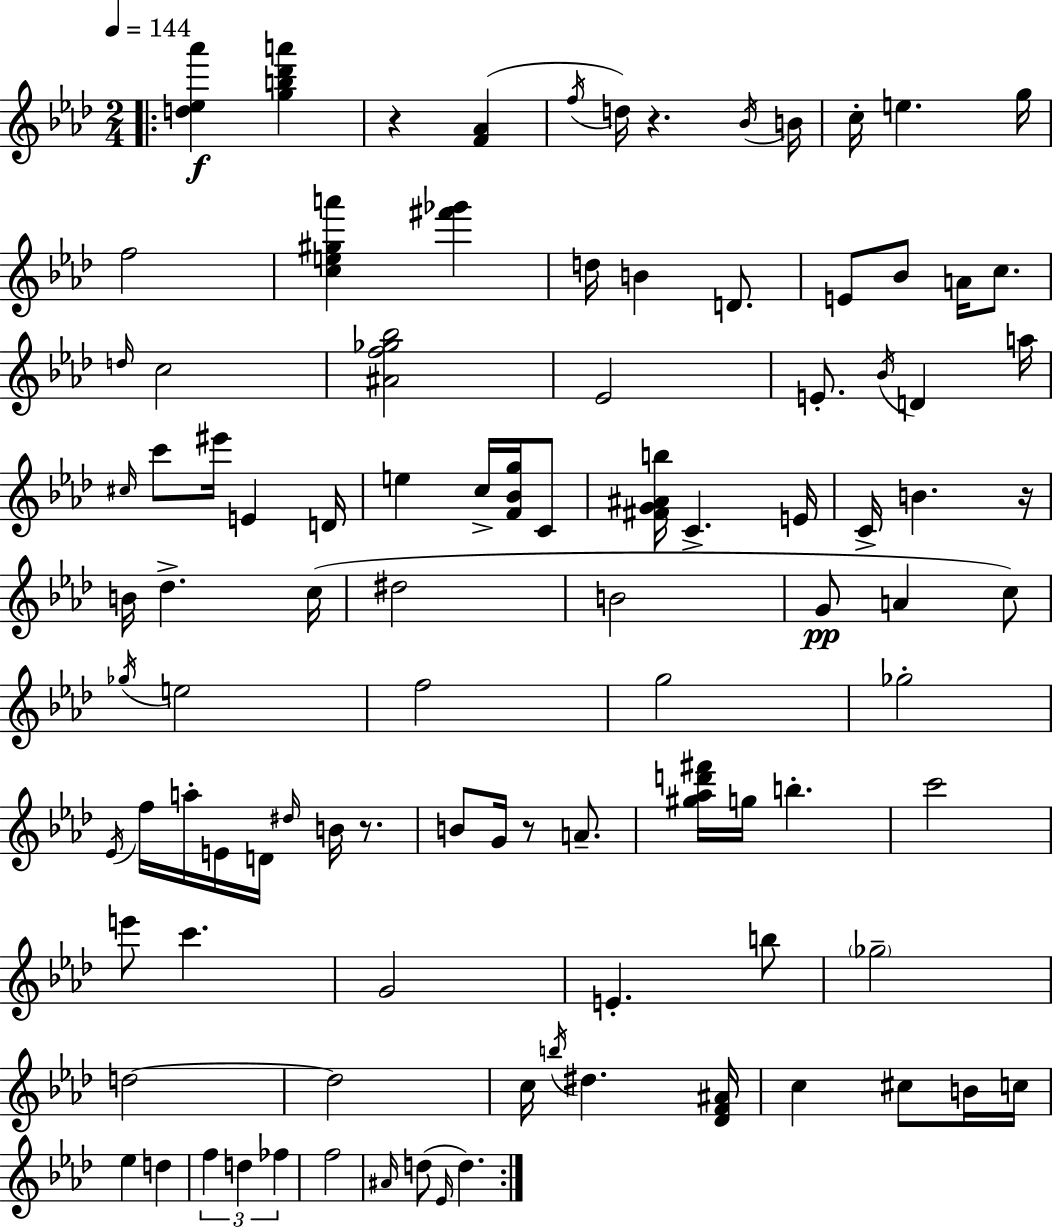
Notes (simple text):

[D5,Eb5,Ab6]/q [G5,B5,Db6,A6]/q R/q [F4,Ab4]/q {F5/s} D5/s R/q. {Bb4/s} B4/s C5/s E5/q. G5/s F5/h [C5,E5,G#5,A6]/q [F#6,Gb6]/q D5/s B4/q D4/e. E4/e Bb4/e A4/s C5/e. {D5/s} C5/h [A#4,F5,Gb5,Bb5]/h Eb4/h E4/e. {Bb4/s} D4/q A5/s {C#5/s} C6/e E#6/s E4/q D4/s E5/q C5/s [F4,Bb4,G5]/s C4/e [F#4,G4,A#4,B5]/s C4/q. E4/s C4/s B4/q. R/s B4/s Db5/q. C5/s D#5/h B4/h G4/e A4/q C5/e {Gb5/s} E5/h F5/h G5/h Gb5/h {Eb4/s} F5/s A5/s E4/s D4/s {D#5/s} B4/s R/e. B4/e G4/s R/e A4/e. [G#5,Ab5,D6,F#6]/s G5/s B5/q. C6/h E6/e C6/q. G4/h E4/q. B5/e Gb5/h D5/h D5/h C5/s {B5/s} D#5/q. [Db4,F4,A#4]/s C5/q C#5/e B4/s C5/s Eb5/q D5/q 3(F5/q D5/q Fb5/q) F5/h {A#4/s} D5/e {Eb4/s} D5/q.